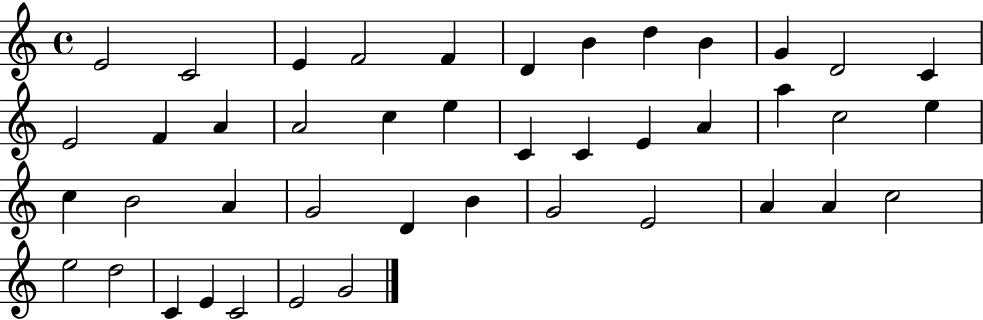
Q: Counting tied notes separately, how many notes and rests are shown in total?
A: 43